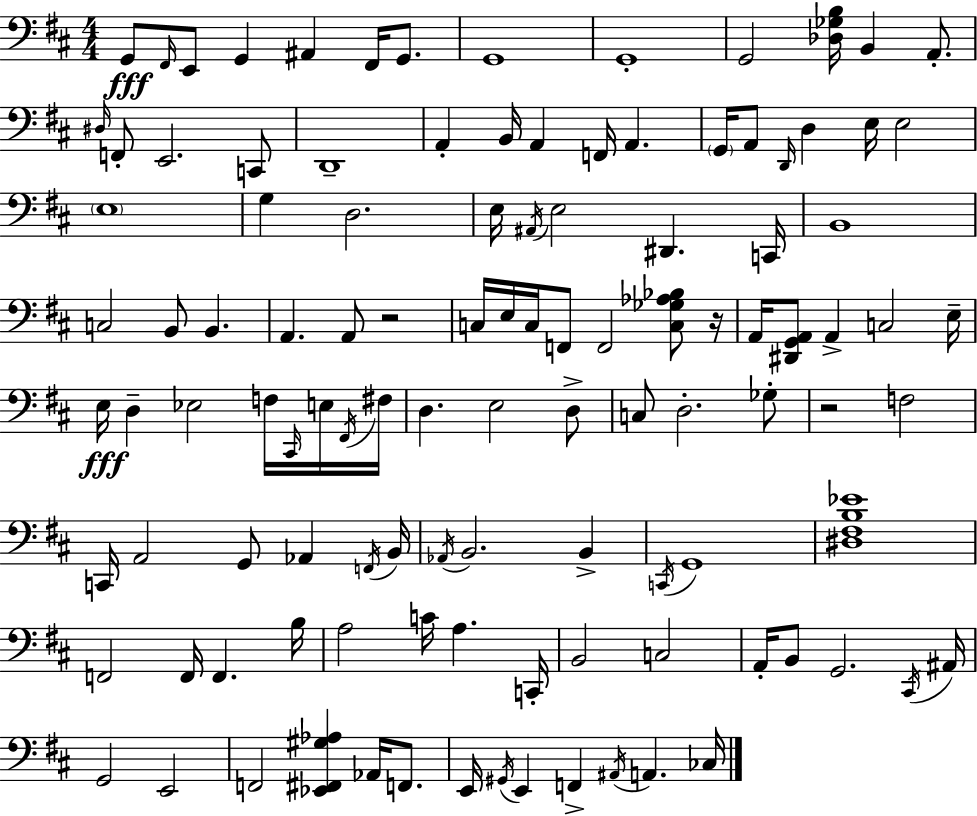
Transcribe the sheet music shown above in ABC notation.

X:1
T:
M:4/4
L:1/8
K:D clef=bass
!fff!G,, {F,,/2} E,, G,,2 ^A,,2 F,,/2 G,,3/2 | G,,8 | .G,,8 | G,,4 [_D,_G,B,]/2 B,,2 .A,,3/2 |
{^D,/2} .=F,, E,,6 =C,, | !tenuto!D,,8 | .A,,2 B,,/2 A,,2 =F,,/2 A,,3 | G,,/2 A,, {D,,/2} D,2 E,/2 E,4 |
E,8 | G,2 D,6 | E,/2 {/^A,,/2} E,4 ^D,,3 =C,,/2 | B,,8 |
=C,4 B,, B,,3 | A,,3 A,, z4 | =C,/2 E,/2 =C,/2 =F,, =F,,4 [=C,_G,_A,_B,] z/2 | A,,/2 [^D,,G,,A,,] !accent!A,,2 =C,4 !tenuto!E,/2 |
!fff!E,/2 !tenuto!D,2 _E,4 =F,/2 {C,,/2} =E,/2 {/^F,,/2} ^F,/2 | D,3 E,4 !accent!D, | =C, .D,6 ._G, | z4 =F,4 |
=C,,/2 A,,4 G,, _A,,2 {/=F,,/2} B,,/2 | {/_A,,/2} B,,6 !accent!B,,2 | {/=C,,/2} G,,8 | [^D,F,B,_E]8 |
=F,,4 =F,,/2 =F,,3 B,/2 | A,4 =C/2 A,3 .=C,,/2 | B,,4 =C,4 | .A,,/2 B,, G,,6 {/C,,/2} ^A,,/2 |
G,,4 E,,4 | =F,,4 [_E,,^F,,^G,_A,]2 _A,,/2 =F,,3/2 | E,,/2 {/^G,,/2} E,,2 !accent!=F,,2 {/^A,,/2} =A,,3 _C,/2 |]